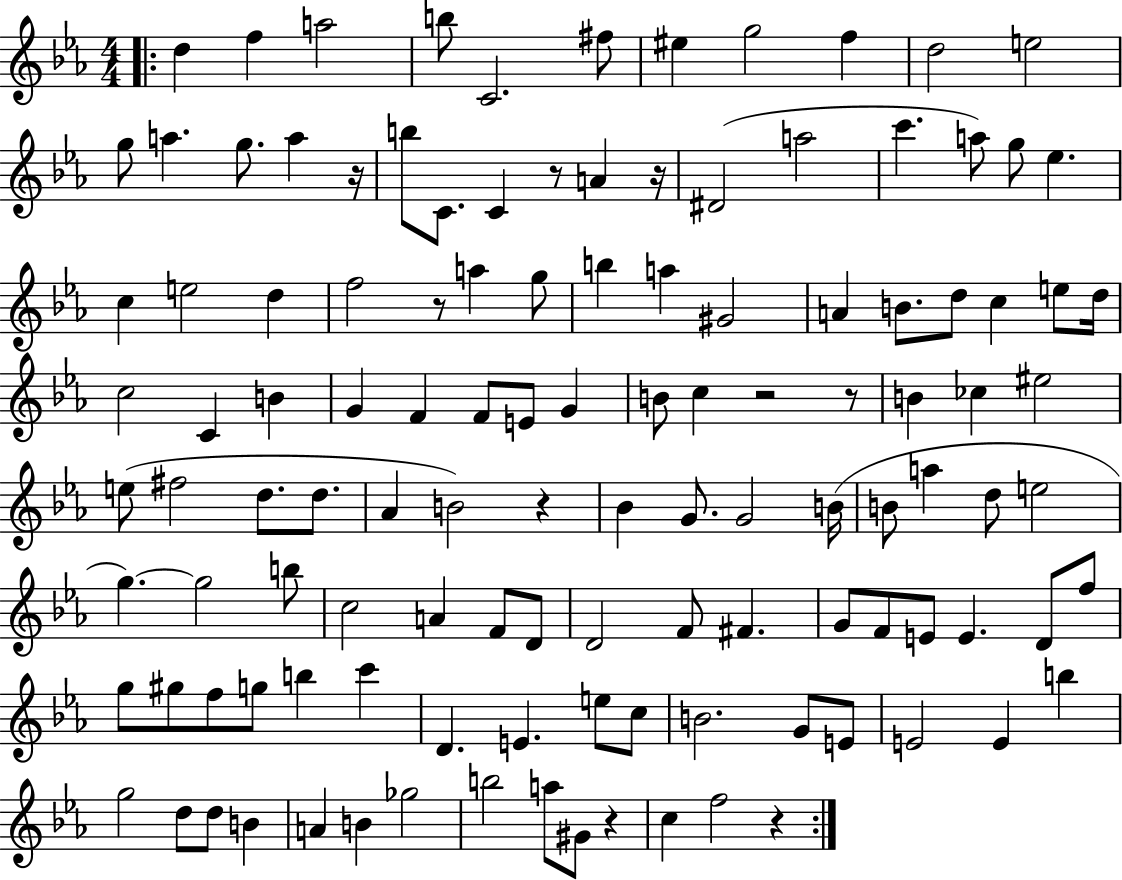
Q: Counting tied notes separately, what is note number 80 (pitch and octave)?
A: E4